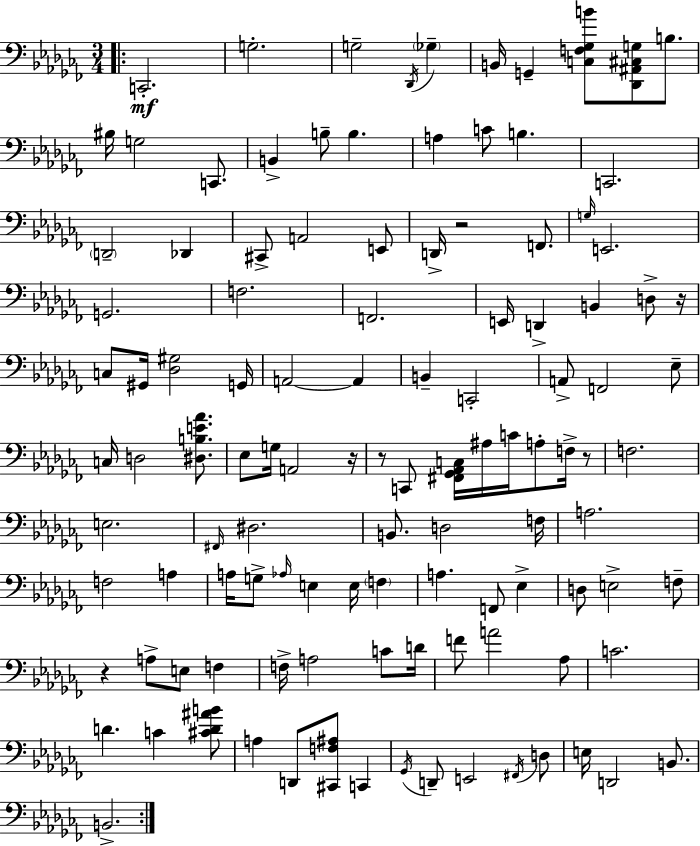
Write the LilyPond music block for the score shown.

{
  \clef bass
  \numericTimeSignature
  \time 3/4
  \key aes \minor
  \repeat volta 2 { \bar ".|:" c,2.-.\mf | g2.-. | g2-- \acciaccatura { des,16 } \parenthesize ges4-- | b,16 g,4-- <c f ges b'>8 <des, ais, cis g>8 b8. | \break bis16 g2 c,8. | b,4-> b8-- b4. | a4 c'8 b4. | c,2. | \break \parenthesize d,2-- des,4 | cis,8-> a,2 e,8 | d,16-> r2 f,8. | \grace { g16 } e,2. | \break g,2. | f2. | f,2. | e,16 d,4-> b,4 d8-> r16 | \break c8 gis,16 <des gis>2 g,16 | a,2~ a,4 | b,4-- c,2-. | a,8-> f,2 ees8-- | \break c16 d2 <dis b e' aes'>8. | ees8 g16 a,2 r16 | r8 c,8 <fis, ges, aes, c>16 ais16 c'16 a8-. f16-> r8 | f2. | \break e2. | \grace { fis,16 } dis2. | b,8. d2 f16 | a2. | \break f2 a4 | a16 g8-> \grace { aes16 } e4 e16 \parenthesize f4 | a4. f,8 ees4-> | d8 e2-> f8-- | \break r4 a8-> e8 f4 | f16-> a2 c'8 d'16 | f'8 a'2 aes8 | c'2. | \break d'4. c'4 <cis' d' ais' b'>8 | a4 d,8 <cis, f ais>8 c,4 | \acciaccatura { ges,16 } d,8-- e,2 \acciaccatura { fis,16 } d8 | e16 d,2 b,8. | \break b,2.-> | }
}